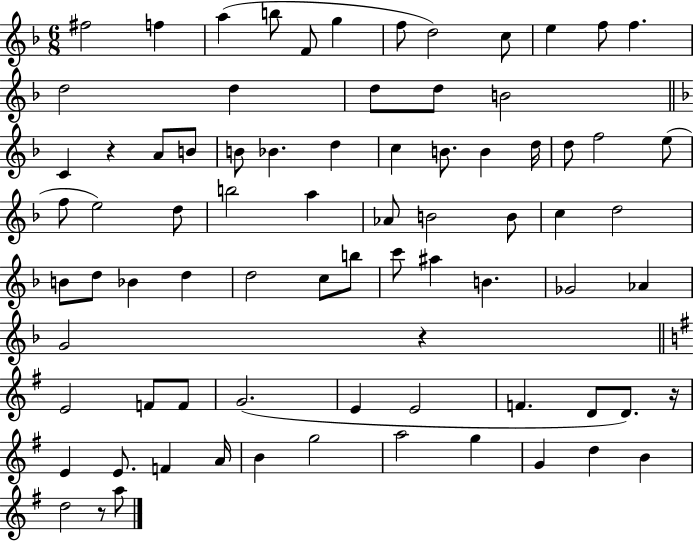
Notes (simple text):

F#5/h F5/q A5/q B5/e F4/e G5/q F5/e D5/h C5/e E5/q F5/e F5/q. D5/h D5/q D5/e D5/e B4/h C4/q R/q A4/e B4/e B4/e Bb4/q. D5/q C5/q B4/e. B4/q D5/s D5/e F5/h E5/e F5/e E5/h D5/e B5/h A5/q Ab4/e B4/h B4/e C5/q D5/h B4/e D5/e Bb4/q D5/q D5/h C5/e B5/e C6/e A#5/q B4/q. Gb4/h Ab4/q G4/h R/q E4/h F4/e F4/e G4/h. E4/q E4/h F4/q. D4/e D4/e. R/s E4/q E4/e. F4/q A4/s B4/q G5/h A5/h G5/q G4/q D5/q B4/q D5/h R/e A5/e